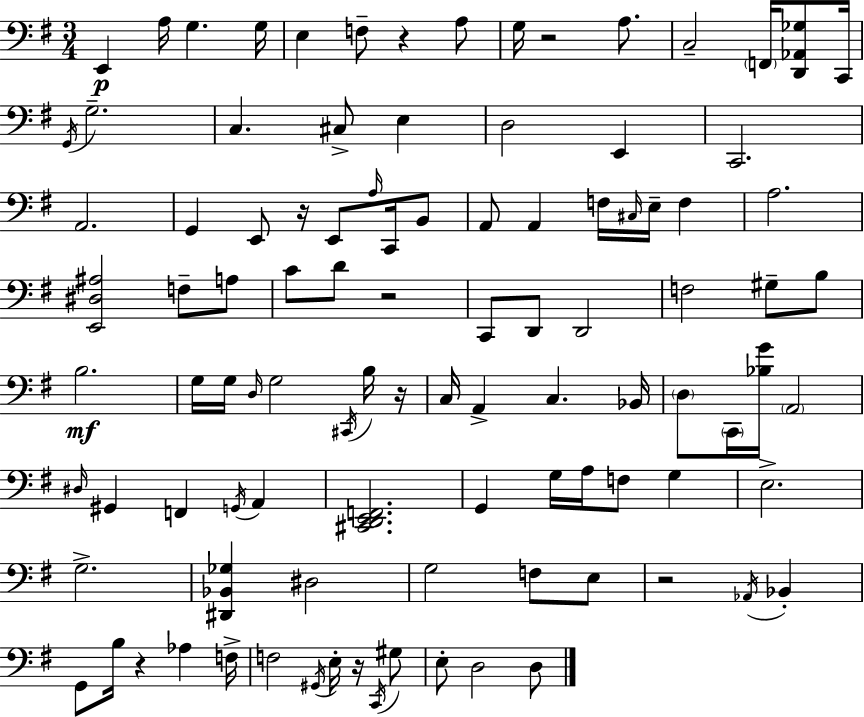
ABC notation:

X:1
T:
M:3/4
L:1/8
K:G clef=bass
!p!E,,2 A,/2 G,3 G,/2 | E,2 !tenuto!=F, z2 A, | G,/2 z4 A,3/2 | !tenuto!C,4 =F,,/2 [D,,_A,,_G,] C,,/2 |
{/G,,/2} !tenuto!G,6 | C,3 !accent!^C, E,2 | D,4 E,,2 | C,,6 |
A,,6 | G,,2 E,, z/2 E,, {A,/2} C,,/2 B,, | A,, A,,2 =F,/2 {^C,/2} !tenuto!E,/2 =F,2 | A,6 |
[E,,^D,^A,]4 !tenuto!=F, =A, | C D z4 | C,, D,, D,,4 | =F,4 !tenuto!^G, B, |
!mf!B,6 | G,/2 G,/2 {D,/2} G,4 {/^C,,/2} B,/2 z/2 | C,/2 !accent!A,,2 C,3 _B,,/2 | D, C,,/2 [_B,G]/2 A,,4 |
{^D,/2} ^G,,2 =F,,2 {/=G,,/2} A,,2 | [^C,,D,,E,,=F,,]6 | G,,2 G,/2 A,/2 =F, G,2 | !accent!E,6 |
!accent!G,6 | [^D,,_B,,_G,]2 ^D,4 | G,4 =F, E, | z4 {/_A,,/2} ._B,,2 |
G,, B,/2 z2 _A,2 !accent!=F,/2 | =F,4 {/^G,,/2} .E,/2 z/2 {/C,,/2} ^G, | .E, D,4 D, |]